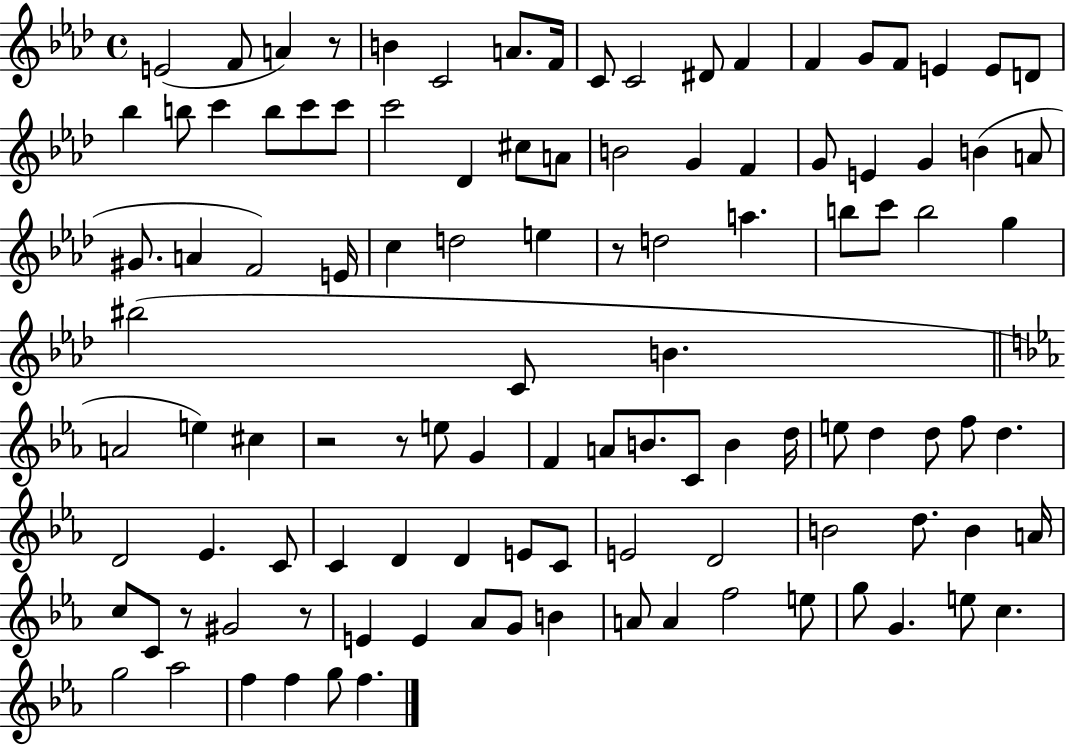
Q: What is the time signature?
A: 4/4